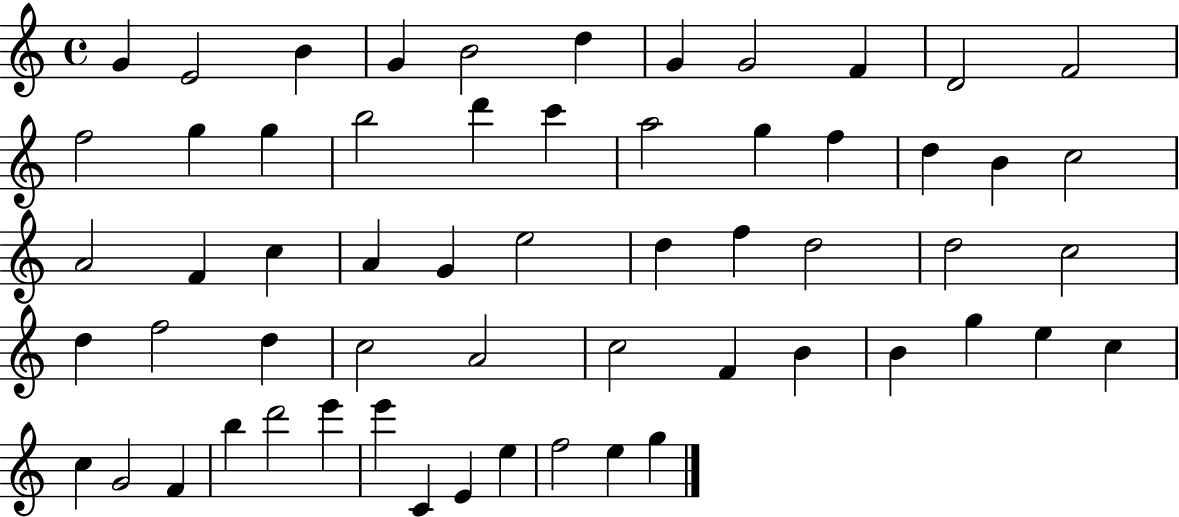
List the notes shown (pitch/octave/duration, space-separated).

G4/q E4/h B4/q G4/q B4/h D5/q G4/q G4/h F4/q D4/h F4/h F5/h G5/q G5/q B5/h D6/q C6/q A5/h G5/q F5/q D5/q B4/q C5/h A4/h F4/q C5/q A4/q G4/q E5/h D5/q F5/q D5/h D5/h C5/h D5/q F5/h D5/q C5/h A4/h C5/h F4/q B4/q B4/q G5/q E5/q C5/q C5/q G4/h F4/q B5/q D6/h E6/q E6/q C4/q E4/q E5/q F5/h E5/q G5/q